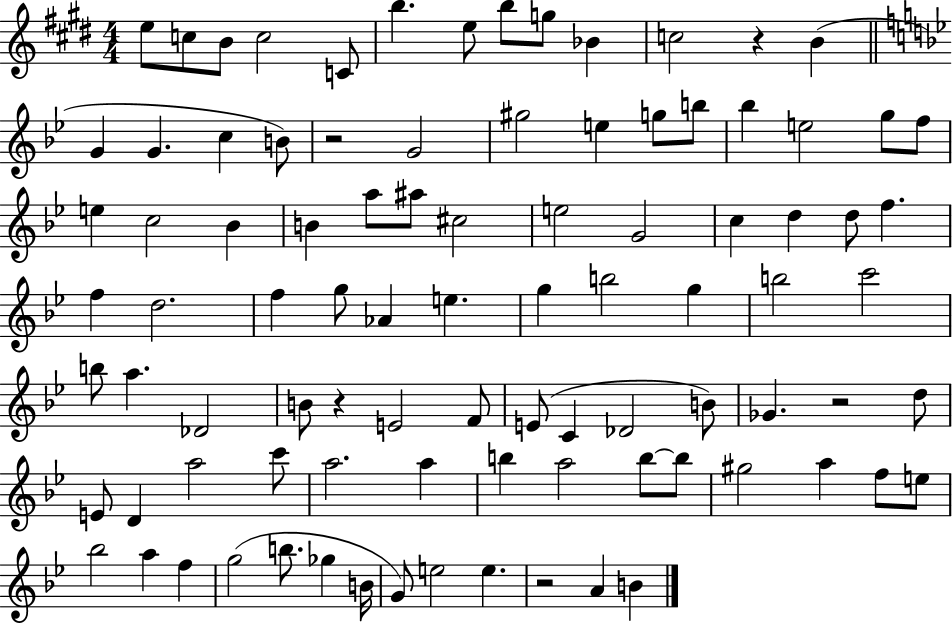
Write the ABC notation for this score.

X:1
T:
M:4/4
L:1/8
K:E
e =c B =c4 =C | b3 e b =g _B2 | =c4 z2 (B2 ||
K:Bb
G2 G3 c2 =B) | z4 G4 | ^g4 =e2 =g =b | b2 =e4 g f |
=e2 c4 B2 | =B2 a ^a ^c4 | =e4 G4 | c2 d2 d f3 |
f2 d6 | f2 g _A2 =e3 | g2 =b4 g2 | =b4 c'4 |
=b a3 _D4 | =B z2 =E4 F | (=E C2 _D4 =B) | _G3 z4 d |
=E D2 a4 c' | a6 a2 | =b2 a4 =b- =b | ^g4 a2 f =e |
b4 a2 f2 | (g4 =b3/2 _g2 =B/2 | G) =e4 =e3 | z4 A2 =B2 |]